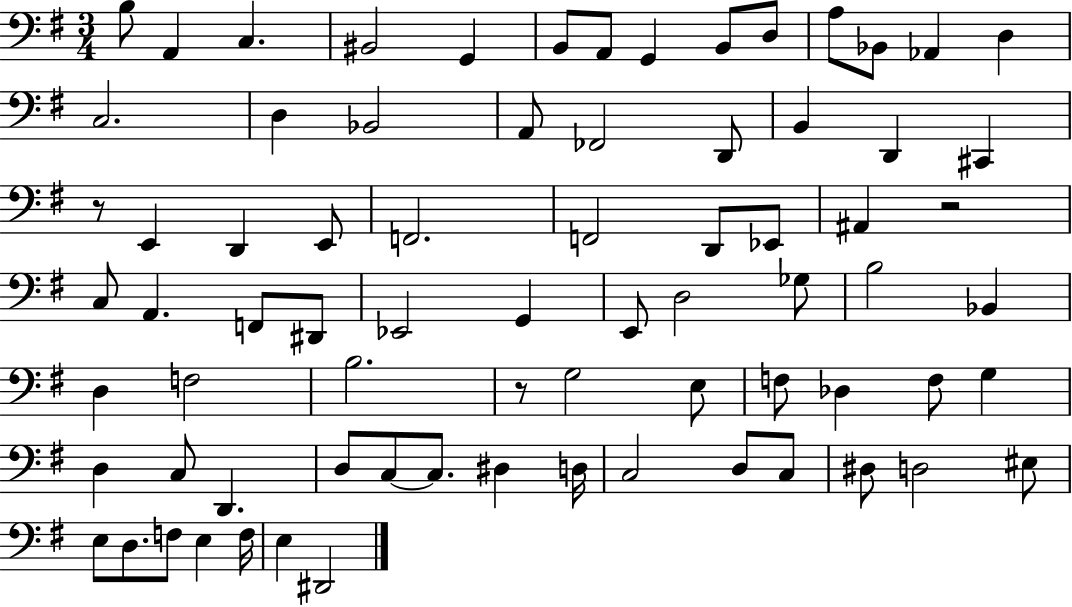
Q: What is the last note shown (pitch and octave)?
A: D#2